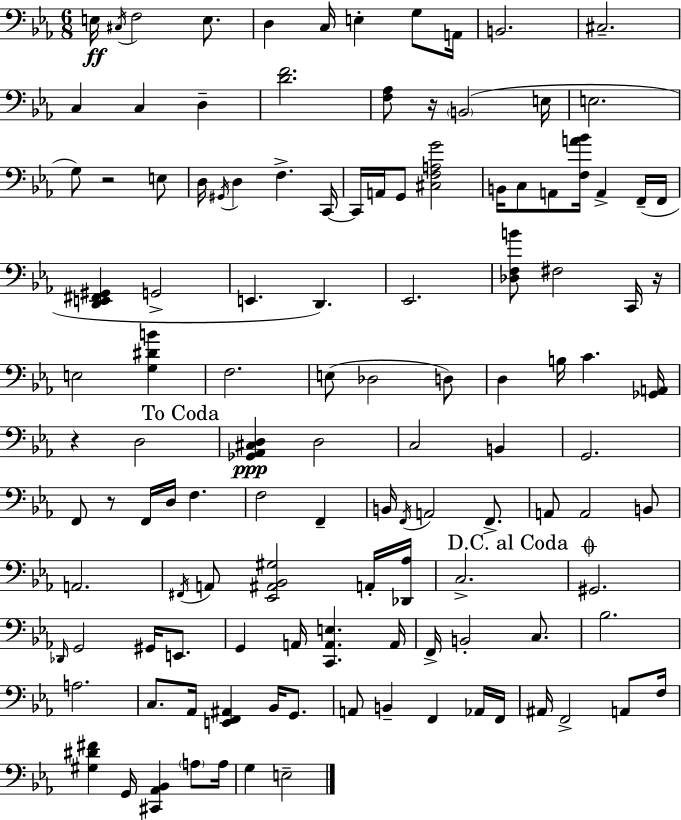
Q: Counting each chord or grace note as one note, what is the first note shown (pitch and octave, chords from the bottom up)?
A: E3